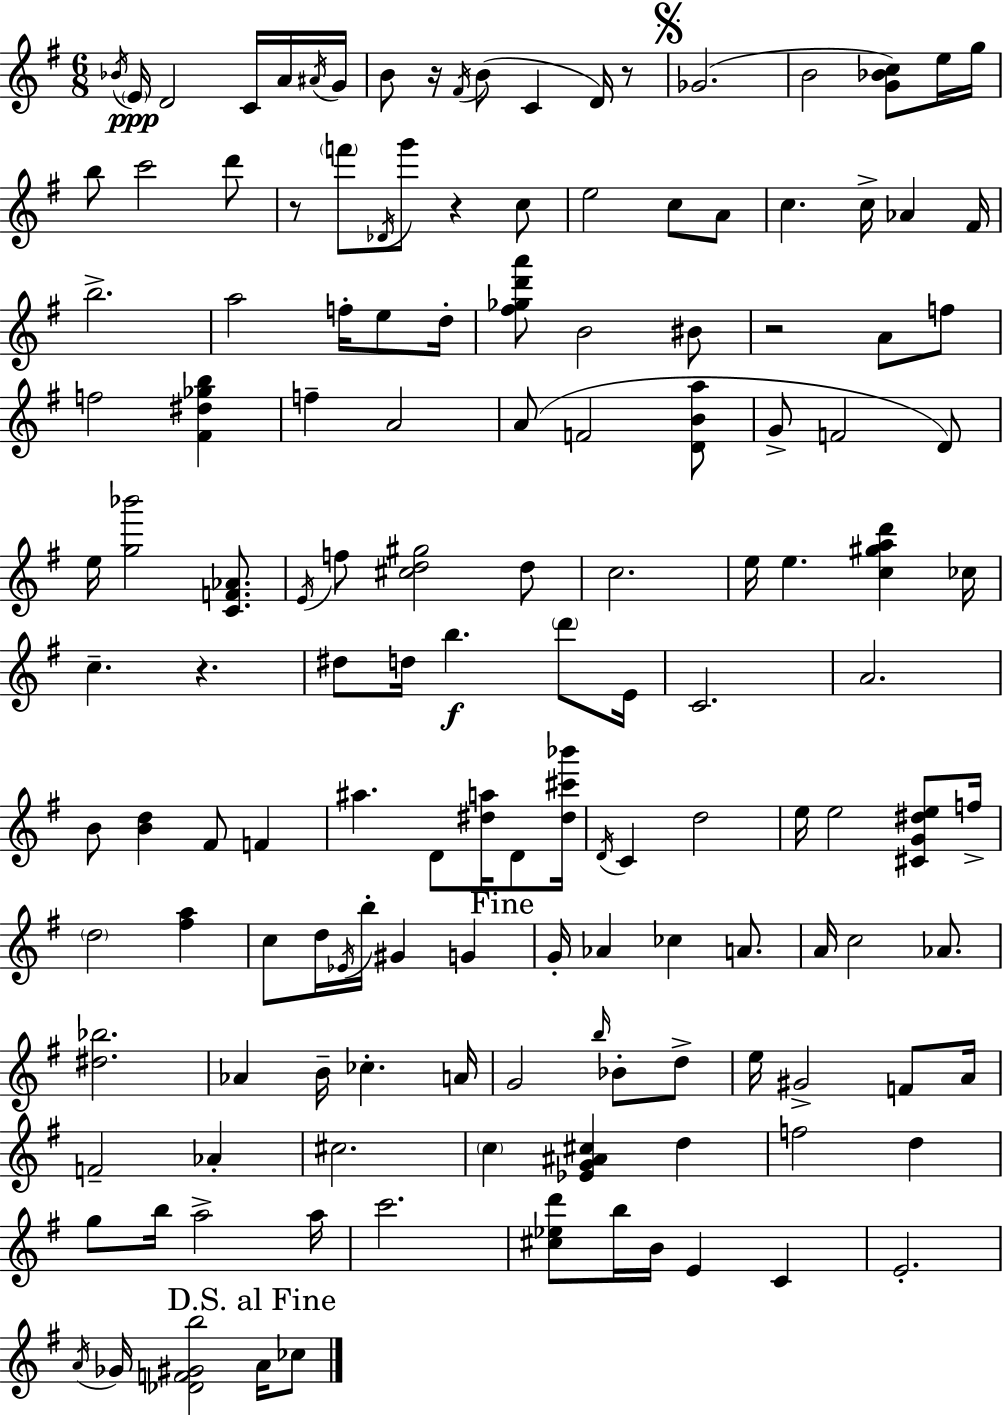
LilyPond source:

{
  \clef treble
  \numericTimeSignature
  \time 6/8
  \key e \minor
  \acciaccatura { bes'16 }\ppp \parenthesize e'16 d'2 c'16 a'16 \acciaccatura { ais'16 } g'16 | b'8 r16 \acciaccatura { fis'16 } b'8( c'4 d'16) r8 | \mark \markup { \musicglyph "scripts.segno" } ges'2.( | b'2 <g' bes' c''>8) e''16 g''16 | \break b''8 c'''2 d'''8 | r8 \parenthesize f'''8 \acciaccatura { des'16 } g'''8 r4 c''8 | e''2 c''8 a'8 | c''4. c''16-> aes'4 fis'16 | \break b''2.-> | a''2 f''16-. e''8 d''16-. | <fis'' ges'' d''' a'''>8 b'2 bis'8 | r2 a'8 f''8 | \break f''2 <fis' dis'' ges'' b''>4 | f''4-- a'2 | a'8( f'2 <d' b' a''>8 | g'8-> f'2 d'8) | \break e''16 <g'' bes'''>2 <c' f' aes'>8. | \acciaccatura { e'16 } f''8 <cis'' d'' gis''>2 d''8 | c''2. | e''16 e''4. <c'' gis'' a'' d'''>4 ces''16 | \break c''4.-- r4. | dis''8 d''16 b''4.\f \parenthesize d'''8 e'16 | c'2. | a'2. | \break b'8 <b' d''>4 fis'8 f'4 | ais''4. d'8 <dis'' a''>16 d'8 <dis'' cis''' bes'''>16 | \acciaccatura { d'16 } c'4 d''2 | e''16 e''2 <cis' g' dis'' e''>8 f''16-> | \break \parenthesize d''2 <fis'' a''>4 | c''8 d''16 \acciaccatura { ees'16 } b''16-. gis'4 g'4 | \once \override Score.RehearsalMark.break-visibility = #begin-of-line-invisible \once \override Score.RehearsalMark.self-alignment-X = #RIGHT \mark "Fine" g'16-. aes'4 ces''4 a'8. | a'16 c''2 aes'8. | \break <dis'' bes''>2. | aes'4 b'16-- ces''4.-. a'16 | g'2 \grace { b''16 } bes'8-. d''8-> | e''16 gis'2-> f'8 a'16 | \break f'2-- aes'4-. | cis''2. | \parenthesize c''4 <ees' g' ais' cis''>4 d''4 | f''2 d''4 | \break g''8 b''16 a''2-> a''16 | c'''2. | <cis'' ees'' d'''>8 b''16 b'16 e'4 c'4 | e'2.-. | \break \acciaccatura { a'16 } ges'16 <des' f' gis' b''>2 a'16 ces''8 | \once \override Score.RehearsalMark.break-visibility = #begin-of-line-invisible \once \override Score.RehearsalMark.self-alignment-X = #RIGHT \mark "D.S. al Fine" \bar "|."
}